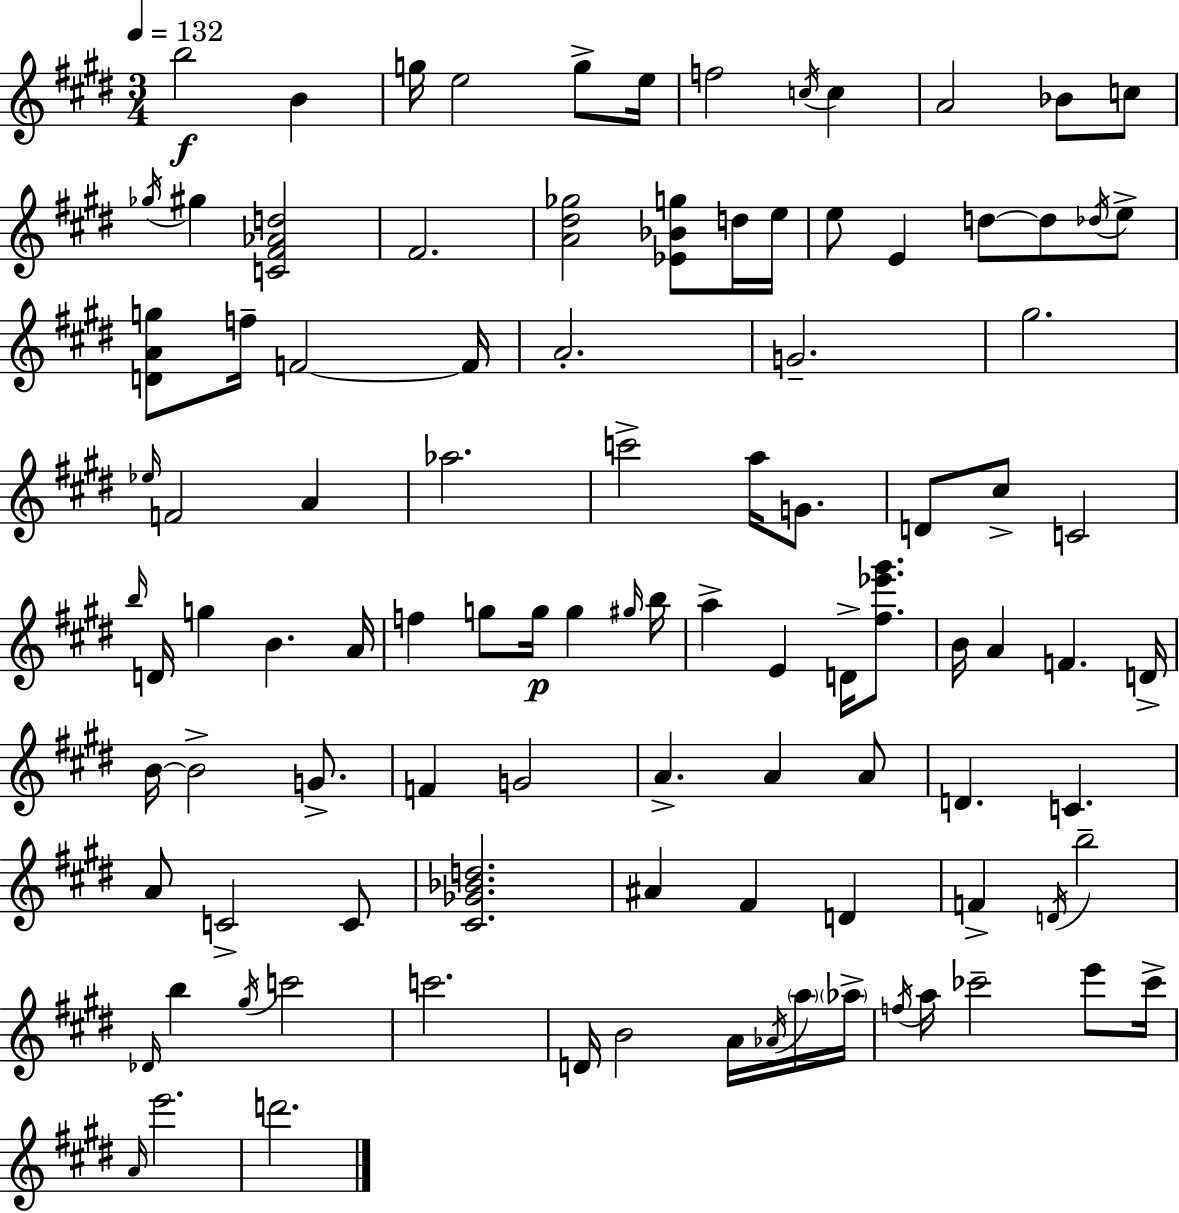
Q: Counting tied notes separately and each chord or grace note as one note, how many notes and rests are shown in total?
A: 101